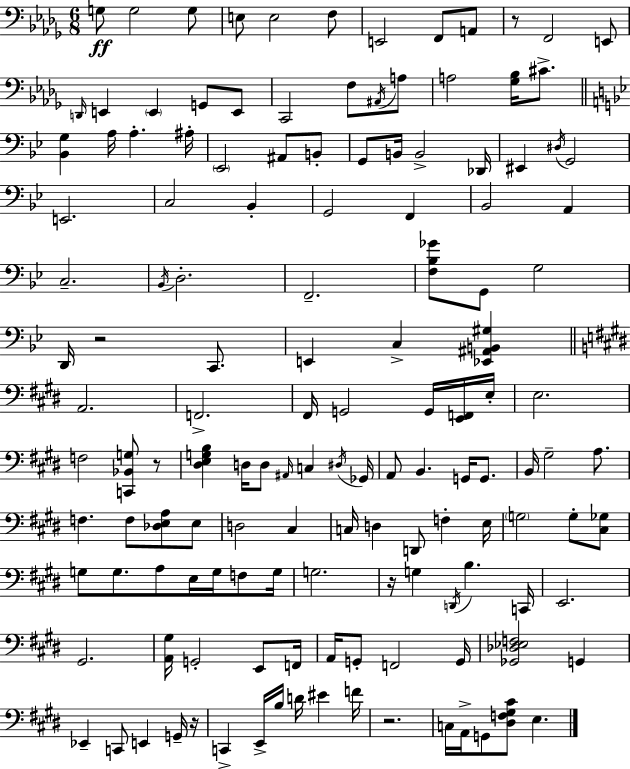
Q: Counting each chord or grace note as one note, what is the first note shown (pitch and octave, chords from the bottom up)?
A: G3